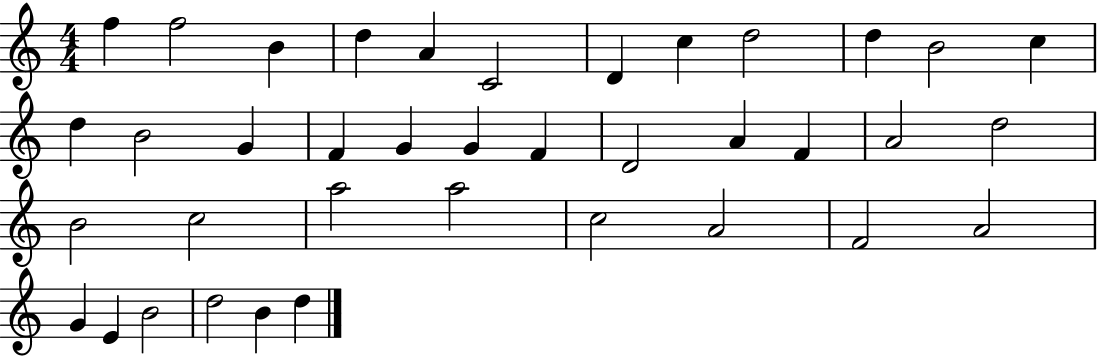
{
  \clef treble
  \numericTimeSignature
  \time 4/4
  \key c \major
  f''4 f''2 b'4 | d''4 a'4 c'2 | d'4 c''4 d''2 | d''4 b'2 c''4 | \break d''4 b'2 g'4 | f'4 g'4 g'4 f'4 | d'2 a'4 f'4 | a'2 d''2 | \break b'2 c''2 | a''2 a''2 | c''2 a'2 | f'2 a'2 | \break g'4 e'4 b'2 | d''2 b'4 d''4 | \bar "|."
}